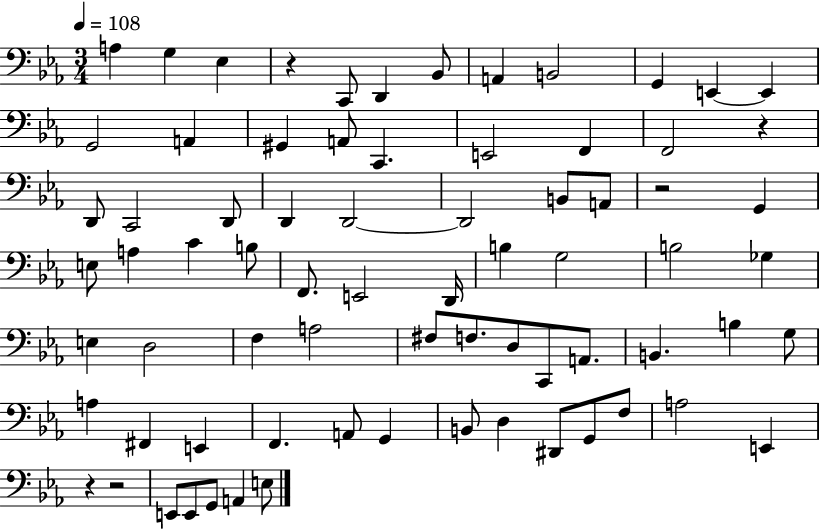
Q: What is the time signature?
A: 3/4